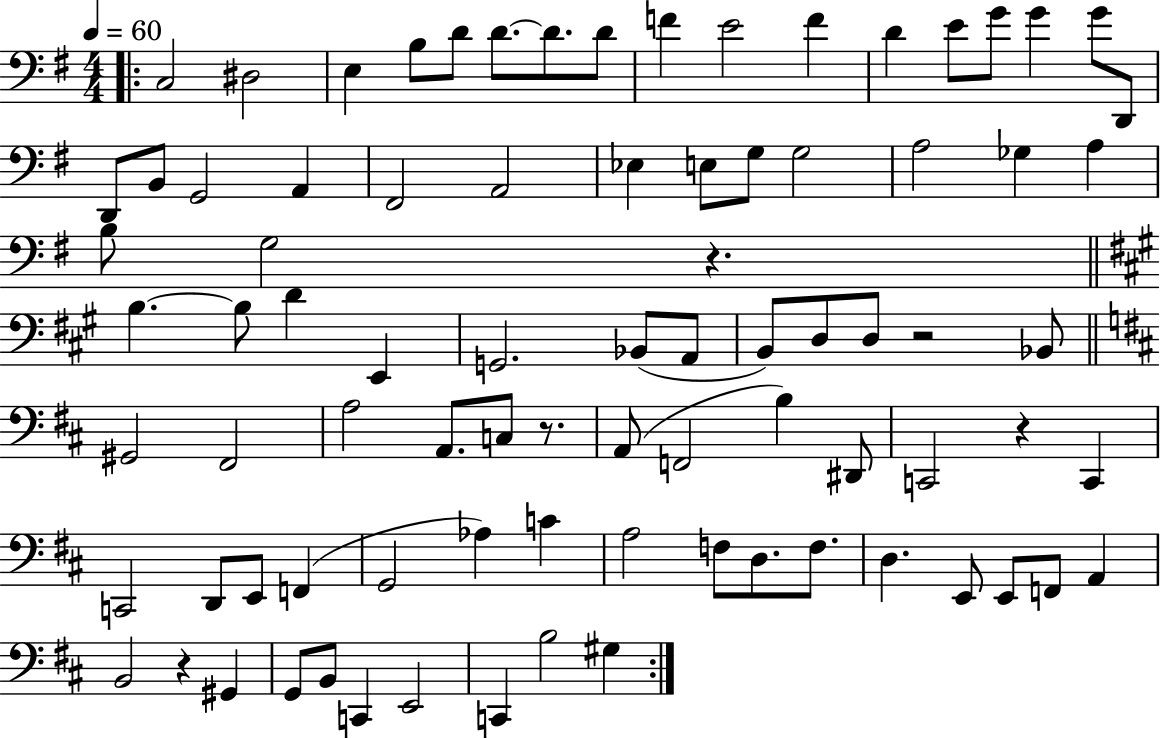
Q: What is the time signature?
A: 4/4